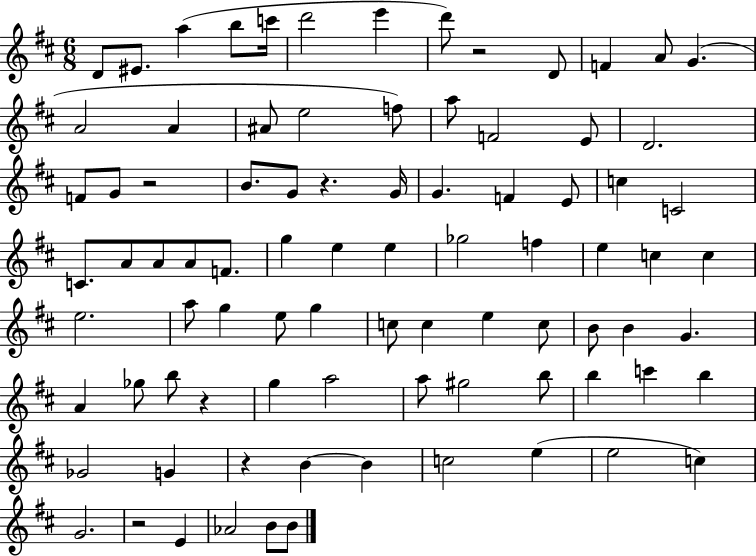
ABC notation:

X:1
T:
M:6/8
L:1/8
K:D
D ^E3/2 (a2 b =c'/2 | d'4 e'2 | d') z4 D | =F2 A (G3 |
A4 A2 | ^A e4 =f) | a =F4 E | D6 |
=F G z4 | B3/2 G z3 G/2 | G3 =F2 E | =c2 =C4 |
=C3/2 A A A =F3/2 | g2 e2 e2 | _g4 =f2 | e2 =c2 =c2 |
e6 | a g2 e g2 | =c =c2 e2 =c | B B2 G3 |
A2 _g b z2 | g2 a4 | a ^g4 b | b2 =c'2 b2 |
_G4 =G2 | z2 B2- B2 | =c4 (e2 | e4 =c2) |
G6 | z4 E2 | _A4 B B |]